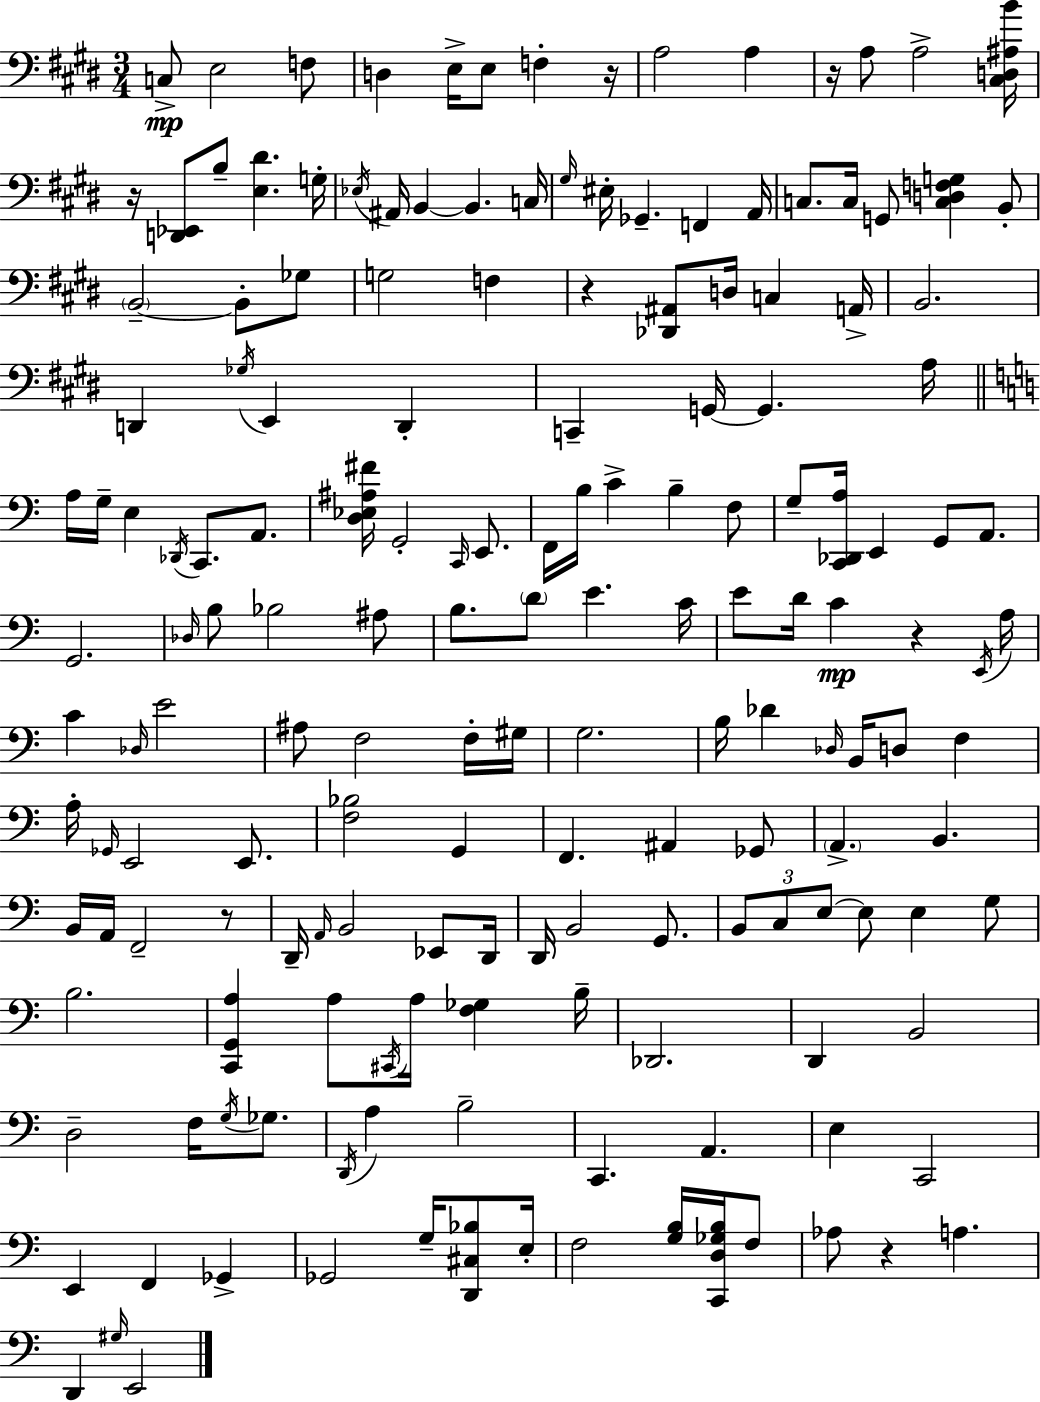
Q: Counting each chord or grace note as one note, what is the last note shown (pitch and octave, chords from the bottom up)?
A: E2